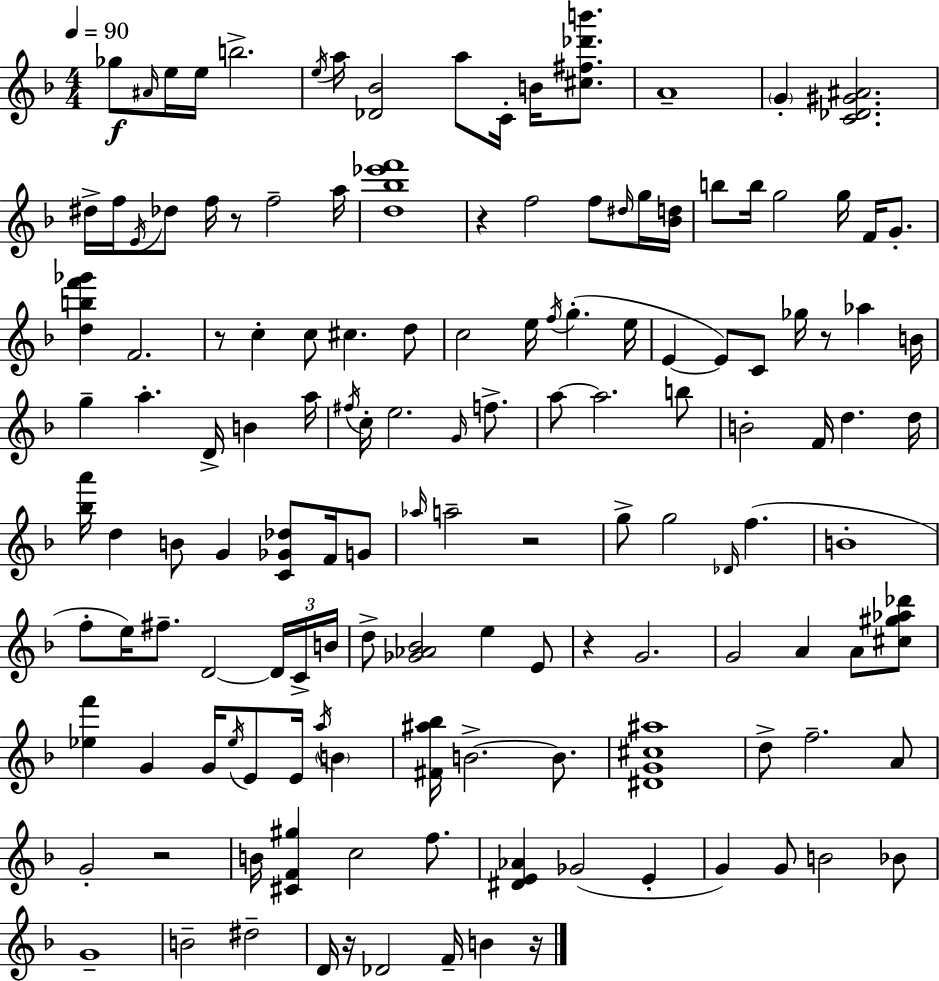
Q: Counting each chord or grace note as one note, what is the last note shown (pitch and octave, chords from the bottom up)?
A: B4